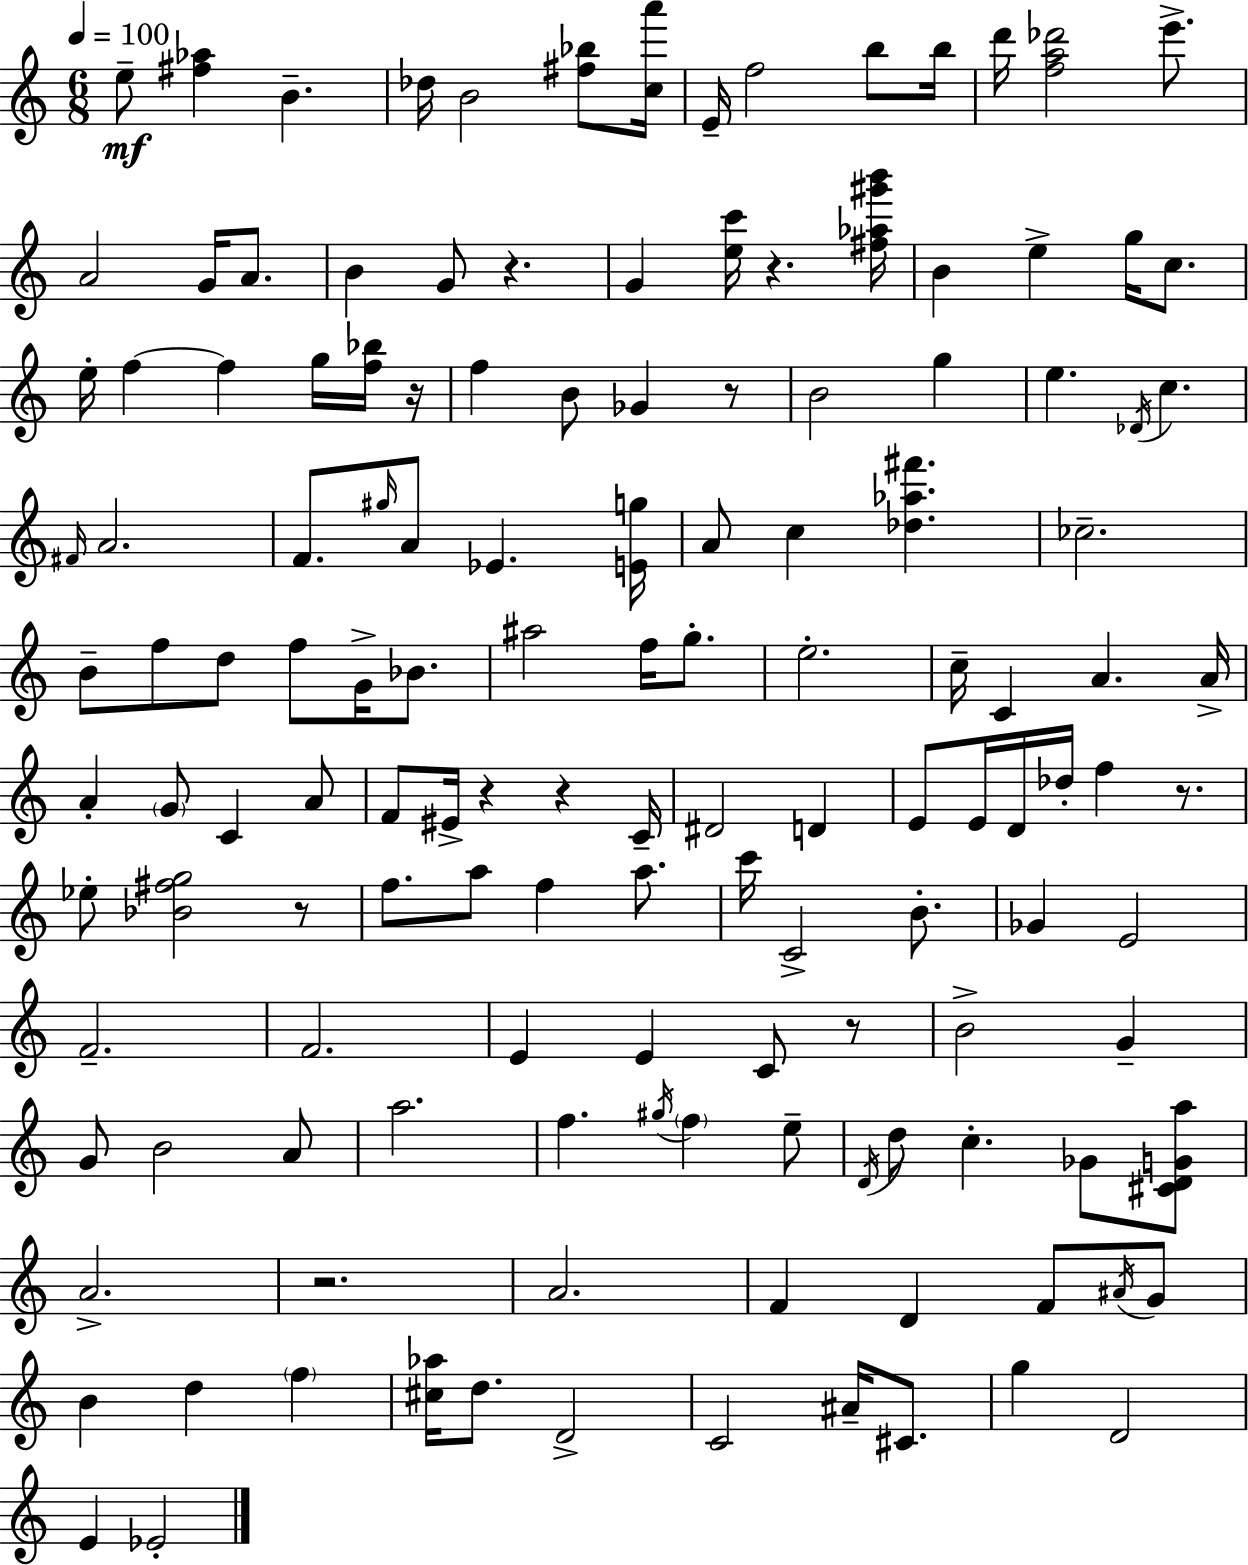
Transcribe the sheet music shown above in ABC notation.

X:1
T:
M:6/8
L:1/8
Q:1/4=100
K:Am
!mf!!tenuto!e [^f_a]2 !tenuto!B3 | _d/2 B4 [^f_b] [ca']/2 | !tenuto!E/2 f4 b b/2 | d'/2 [fa_d']4 !accent!e'3/2 |
A4 G/2 A3/2 | B2 G z3 | G2 [ec']/2 z3 [^f_a^g'b']/2 | B2 !accent!e2 g/2 c3/2 |
.e/2 f2- f2 g/2 [f_b]/2 z/2 | f2 B _G2 z | B4 g2 | e3 {/_D/2} c3 |
{^F/2} A6 | F3/2 {^g/2} A _E3 [=E=g]/2 | A c2 [_d_a^f']3 | !tenuto!_c6 |
!tenuto!B f d f !accent!G/2 _B3/2 | ^a4 f/2 .g3/2 | .e6 | !tenuto!c/2 C2 A3 !accent!A/2 |
.A2 G C2 A | F !accent!^E/2 z2 z2 !tenuto!C/2 | ^D4 =D2 | E E/2 D/2 ._d/2 f2 z3/2 |
._e [_B^fg]4 z | f3/2 a f2 a3/2 | c'/2 !accent!C4 .B3/2 | _G2 E4 |
!tenuto!F6 | F6 | E2 E2 C z | !accent!B4 !tenuto!G2 |
G B4 A | a6 | f3 {/^g/2} f2 !tenuto!e | {/D/2} d .c3 _G [^CD=Ga] |
!accent!A6 | z6 | A6 | F2 D2 F {/^A/2} G |
B2 d2 f2 | [^c_a]/2 d3/2 !accent!D4 | C4 !tenuto!^A/2 ^C3/2 | g2 D4 |
E2 ._E4 |]